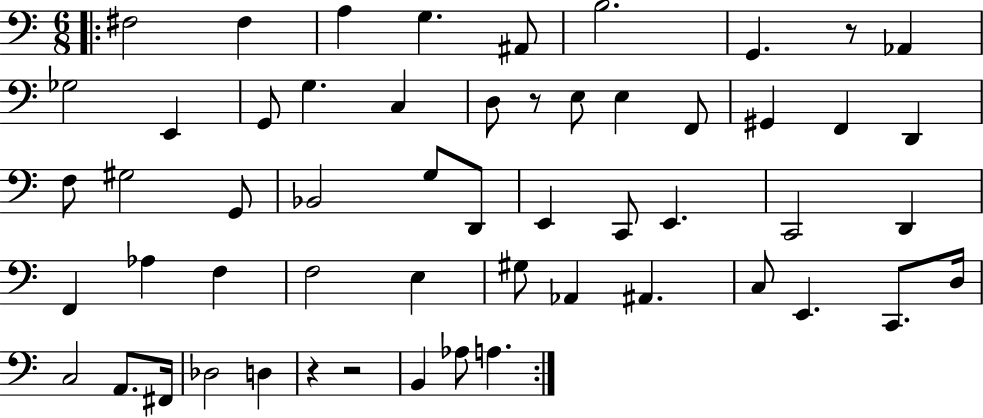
{
  \clef bass
  \numericTimeSignature
  \time 6/8
  \key c \major
  \repeat volta 2 { \bar ".|:" fis2 fis4 | a4 g4. ais,8 | b2. | g,4. r8 aes,4 | \break ges2 e,4 | g,8 g4. c4 | d8 r8 e8 e4 f,8 | gis,4 f,4 d,4 | \break f8 gis2 g,8 | bes,2 g8 d,8 | e,4 c,8 e,4. | c,2 d,4 | \break f,4 aes4 f4 | f2 e4 | gis8 aes,4 ais,4. | c8 e,4. c,8. d16 | \break c2 a,8. fis,16 | des2 d4 | r4 r2 | b,4 aes8 a4. | \break }
}